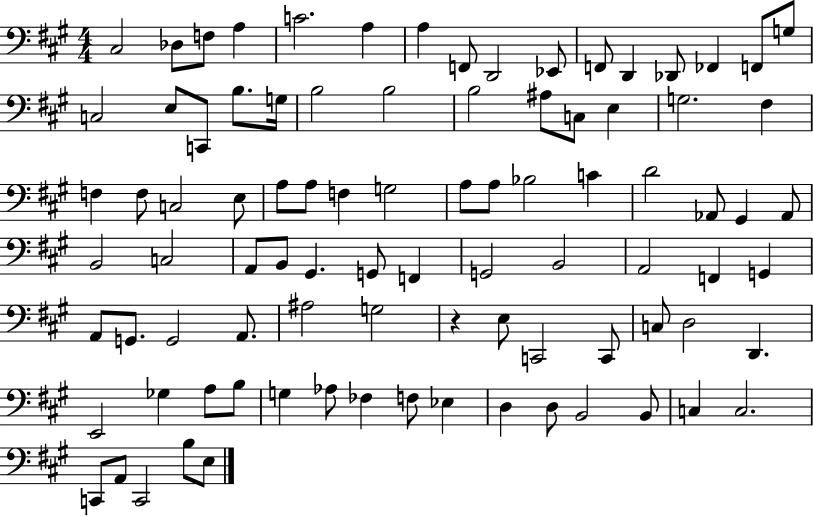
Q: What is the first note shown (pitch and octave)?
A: C#3